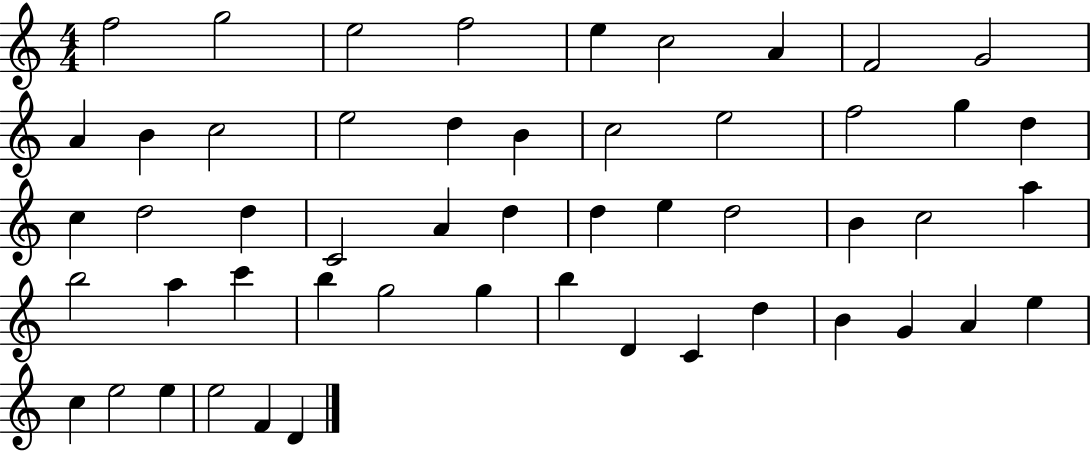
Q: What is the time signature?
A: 4/4